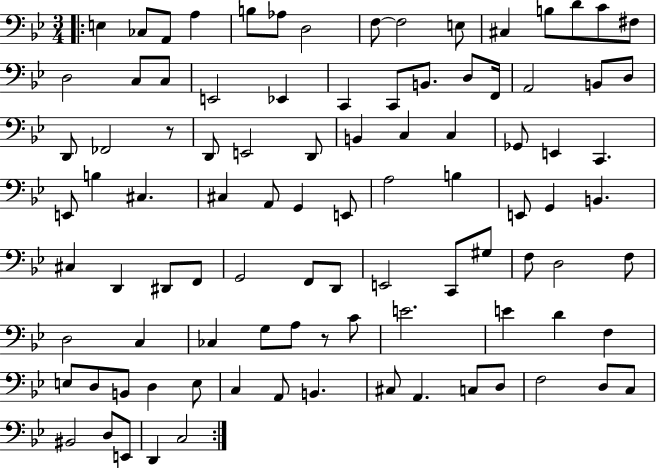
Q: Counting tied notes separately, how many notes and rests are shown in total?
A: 96